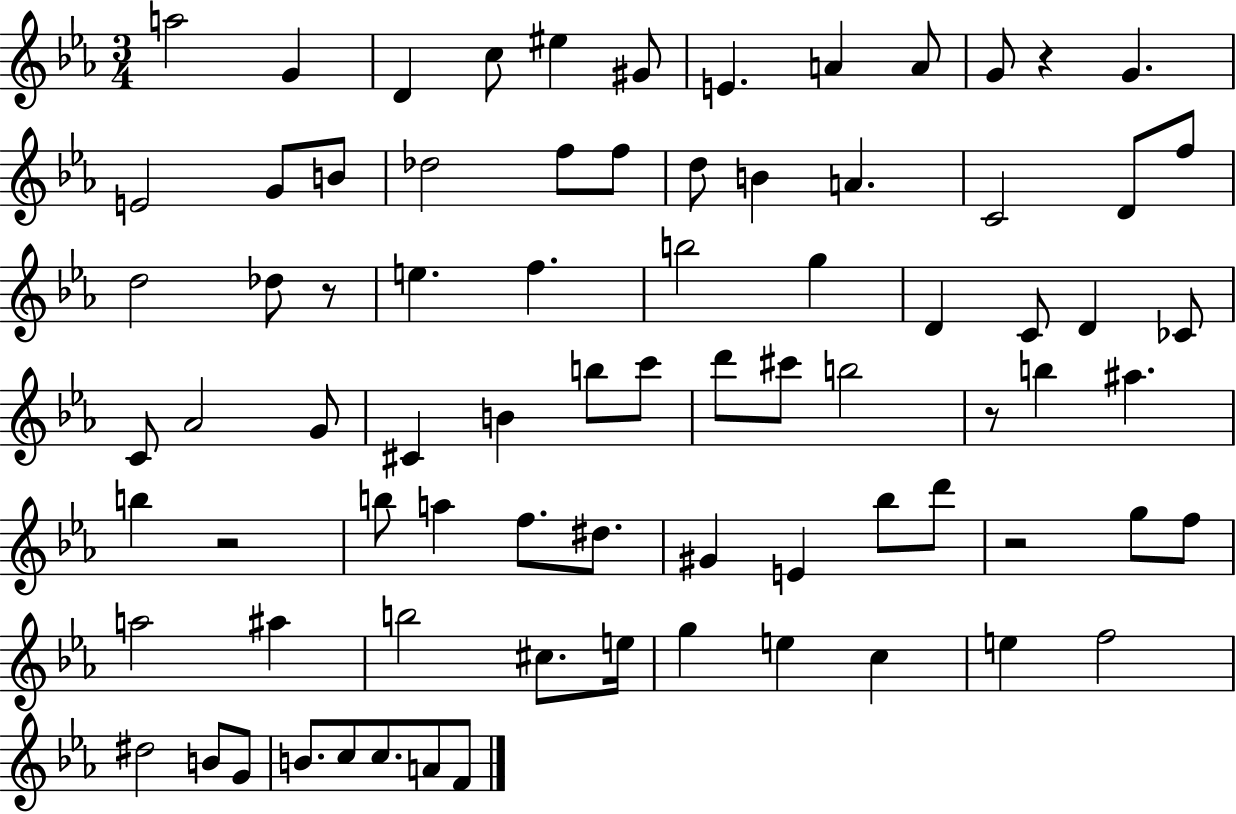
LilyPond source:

{
  \clef treble
  \numericTimeSignature
  \time 3/4
  \key ees \major
  a''2 g'4 | d'4 c''8 eis''4 gis'8 | e'4. a'4 a'8 | g'8 r4 g'4. | \break e'2 g'8 b'8 | des''2 f''8 f''8 | d''8 b'4 a'4. | c'2 d'8 f''8 | \break d''2 des''8 r8 | e''4. f''4. | b''2 g''4 | d'4 c'8 d'4 ces'8 | \break c'8 aes'2 g'8 | cis'4 b'4 b''8 c'''8 | d'''8 cis'''8 b''2 | r8 b''4 ais''4. | \break b''4 r2 | b''8 a''4 f''8. dis''8. | gis'4 e'4 bes''8 d'''8 | r2 g''8 f''8 | \break a''2 ais''4 | b''2 cis''8. e''16 | g''4 e''4 c''4 | e''4 f''2 | \break dis''2 b'8 g'8 | b'8. c''8 c''8. a'8 f'8 | \bar "|."
}